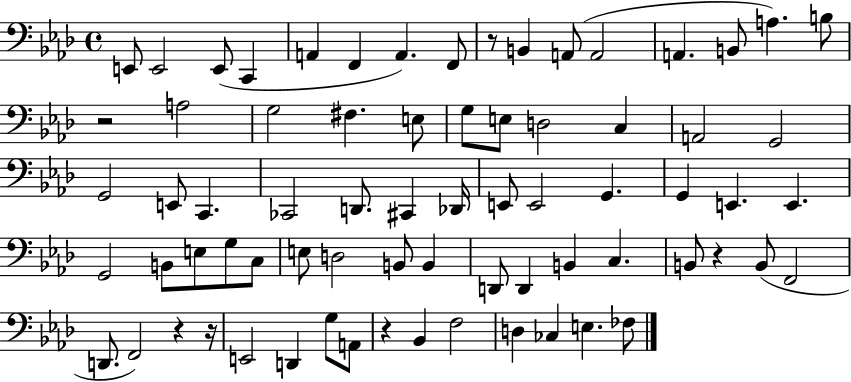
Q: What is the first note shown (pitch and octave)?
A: E2